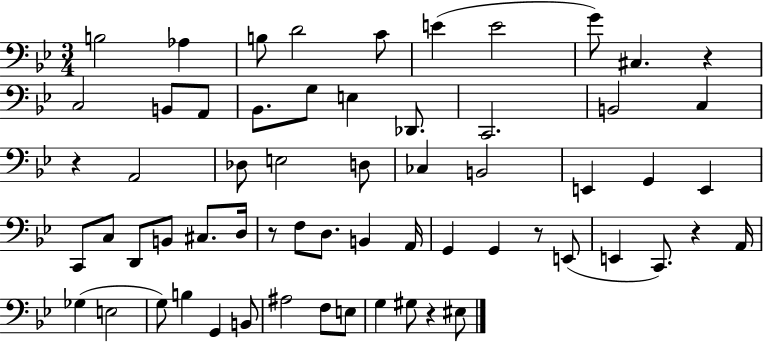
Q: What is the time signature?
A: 3/4